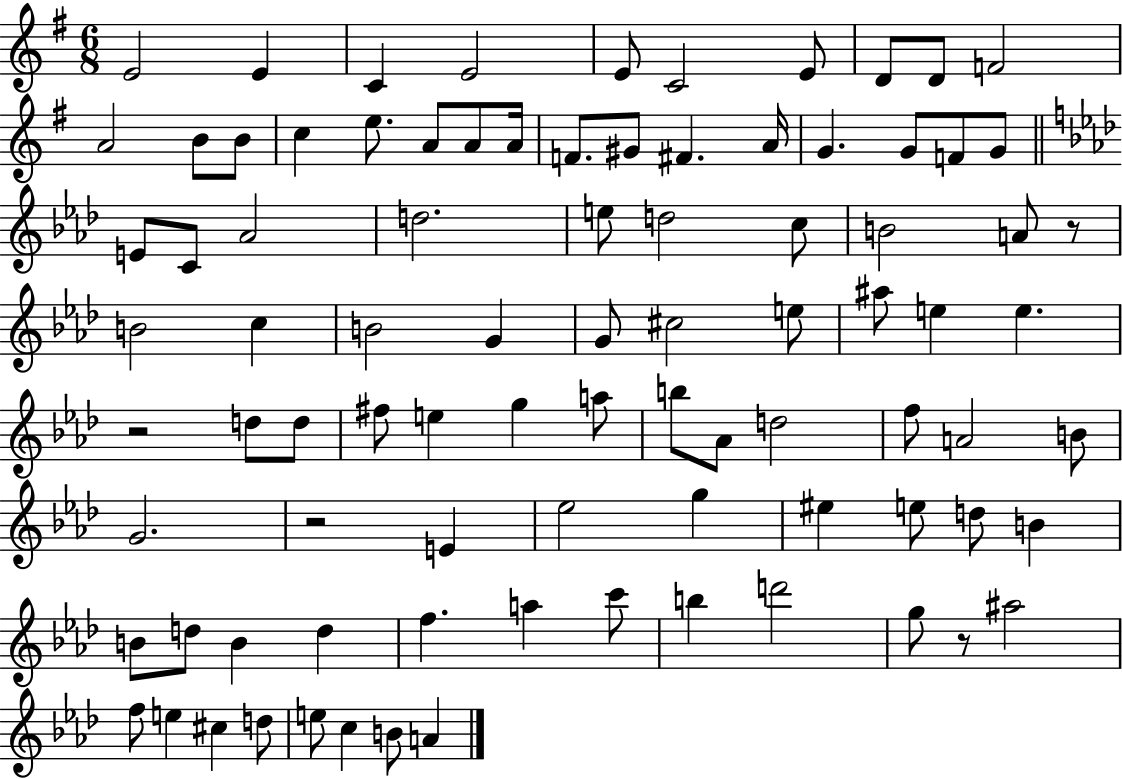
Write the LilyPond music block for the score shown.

{
  \clef treble
  \numericTimeSignature
  \time 6/8
  \key g \major
  e'2 e'4 | c'4 e'2 | e'8 c'2 e'8 | d'8 d'8 f'2 | \break a'2 b'8 b'8 | c''4 e''8. a'8 a'8 a'16 | f'8. gis'8 fis'4. a'16 | g'4. g'8 f'8 g'8 | \break \bar "||" \break \key aes \major e'8 c'8 aes'2 | d''2. | e''8 d''2 c''8 | b'2 a'8 r8 | \break b'2 c''4 | b'2 g'4 | g'8 cis''2 e''8 | ais''8 e''4 e''4. | \break r2 d''8 d''8 | fis''8 e''4 g''4 a''8 | b''8 aes'8 d''2 | f''8 a'2 b'8 | \break g'2. | r2 e'4 | ees''2 g''4 | eis''4 e''8 d''8 b'4 | \break b'8 d''8 b'4 d''4 | f''4. a''4 c'''8 | b''4 d'''2 | g''8 r8 ais''2 | \break f''8 e''4 cis''4 d''8 | e''8 c''4 b'8 a'4 | \bar "|."
}